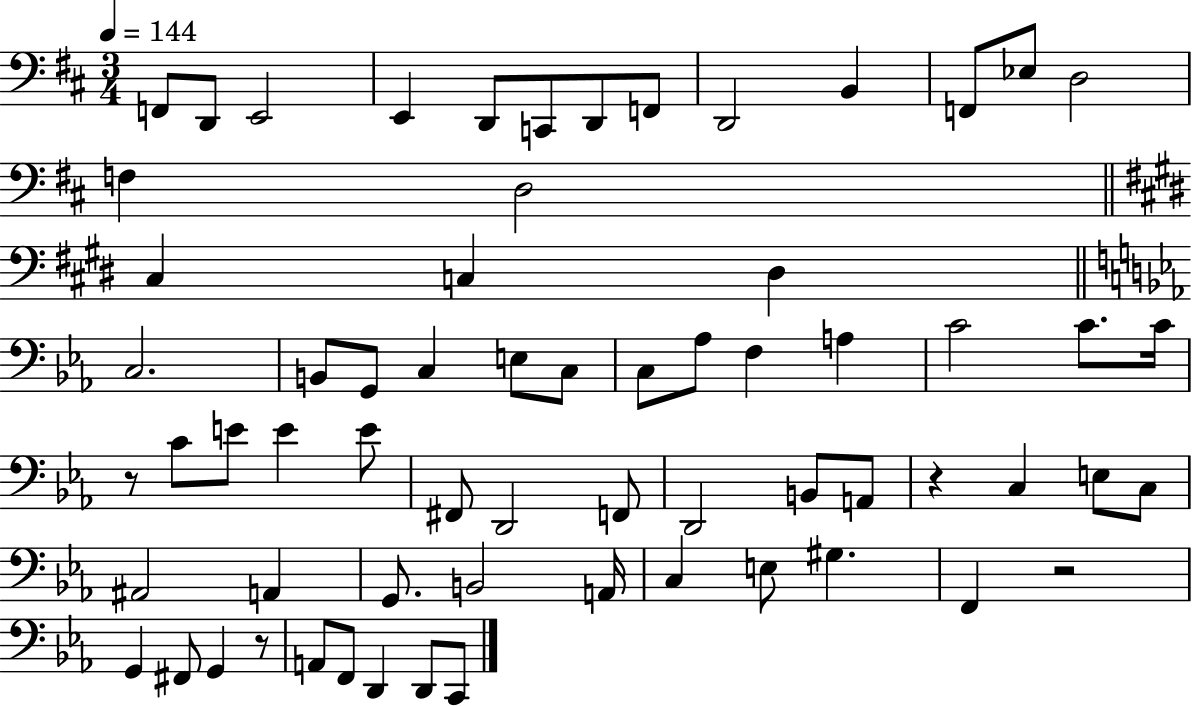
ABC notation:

X:1
T:
M:3/4
L:1/8
Q:1/4=144
K:D clef=bass
=F,, D,, E,,4 | E,,2 D,, =C,, D,, =F,, | D,,4 B,,2 | =F,, _E, D,4 |
=F,2 D,4 ||
K:E clef=bass
C,2 =C,2 D,2 ||
K:Cm clef=bass
C,6 | =B,, G,, C,2 =E, C, | C, A, F,2 =A,2 | C4 C3/2 C/2 |
z C =E =E2 =E | ^F,, D,,4 =F,, | D,,4 =B,, =A,, | z2 C,2 =E, C, |
^A,,4 =A,,2 | G,,3/2 =B,,4 =A,,/2 | C,2 =E, ^G,3 | F,,2 z4 |
G,,2 ^F,, G,,2 z | =A,, F,, D,,2 D,, C,, |]